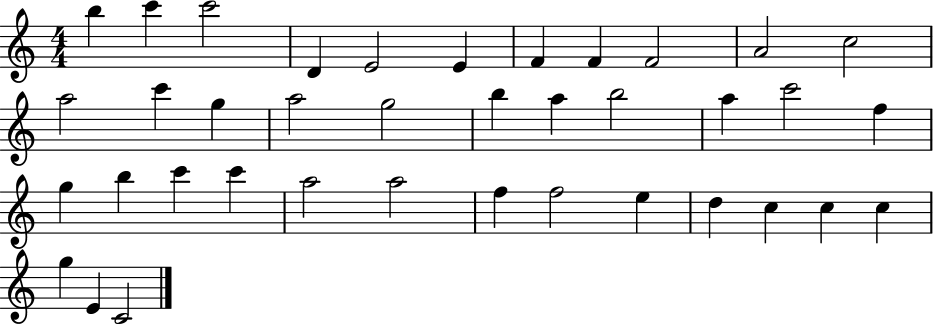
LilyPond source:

{
  \clef treble
  \numericTimeSignature
  \time 4/4
  \key c \major
  b''4 c'''4 c'''2 | d'4 e'2 e'4 | f'4 f'4 f'2 | a'2 c''2 | \break a''2 c'''4 g''4 | a''2 g''2 | b''4 a''4 b''2 | a''4 c'''2 f''4 | \break g''4 b''4 c'''4 c'''4 | a''2 a''2 | f''4 f''2 e''4 | d''4 c''4 c''4 c''4 | \break g''4 e'4 c'2 | \bar "|."
}